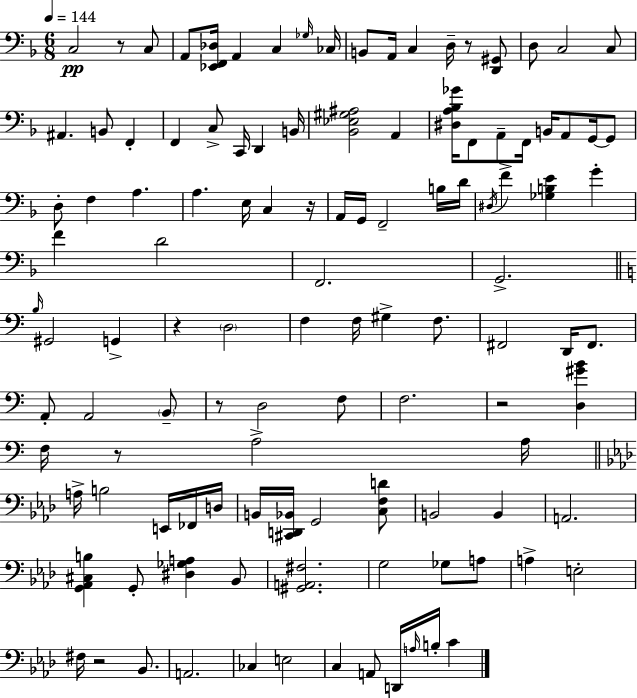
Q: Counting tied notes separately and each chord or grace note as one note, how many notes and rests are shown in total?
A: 115